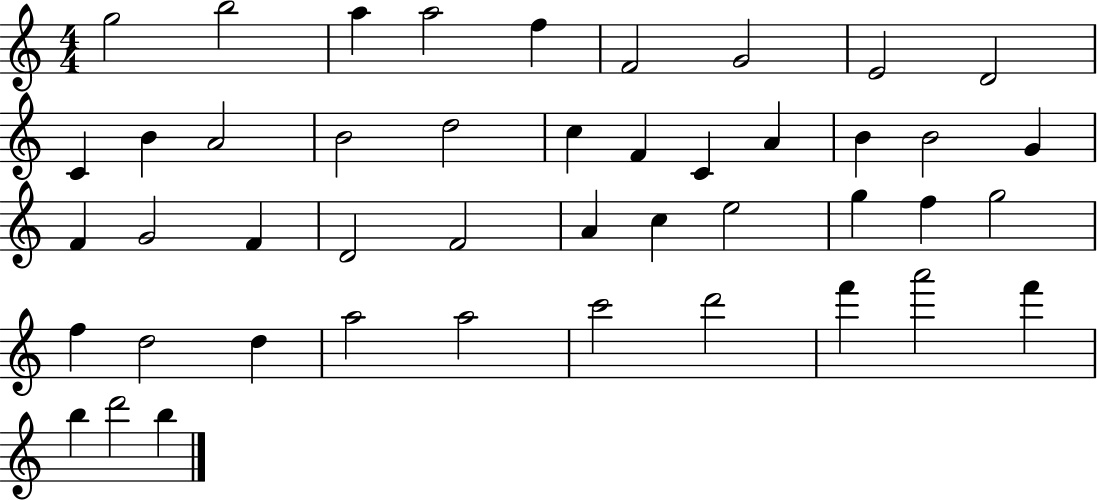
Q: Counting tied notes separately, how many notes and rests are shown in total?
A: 45